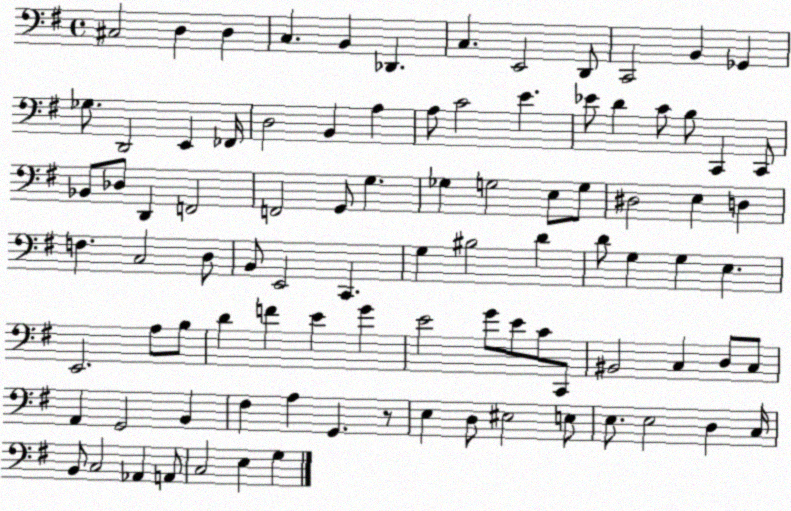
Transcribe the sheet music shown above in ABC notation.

X:1
T:
M:C
L:1/8
K:G clef=bass
^C,4 D,2 D,2 | C,3 B,,2 _D,,3 | C,3 E,,4 D,, | C,,4 B,,2 _G,,2 |
_G,3/2 D,,4 E,,2 _F,,/2 | D,4 B,,2 A,2 | A, C4 E3 | _E D2 C B, C,,2 C,, |
_B,, _D, =D,,2 =F,,4 | =F,,4 G,, G,3 | _G,2 =G,4 E, =G, | ^D,4 E,2 =D,2 |
=F,3 C,4 D, | B,, E,,4 C,,3 | G,2 ^B,4 D2 | D G,2 G,2 E,3 |
E,,6 A, B, | D2 =F2 E2 G2 | E4 G E C C,, | ^B,,4 C,2 D, C, |
A,,2 G,,4 B,,2 | F,2 A,2 G,,3 z | E,2 D, ^E,4 =E, | E,3/2 E,4 D,2 C,/2 |
B,, C,4 _A,,2 =A,, | C,4 E,2 G,2 |]